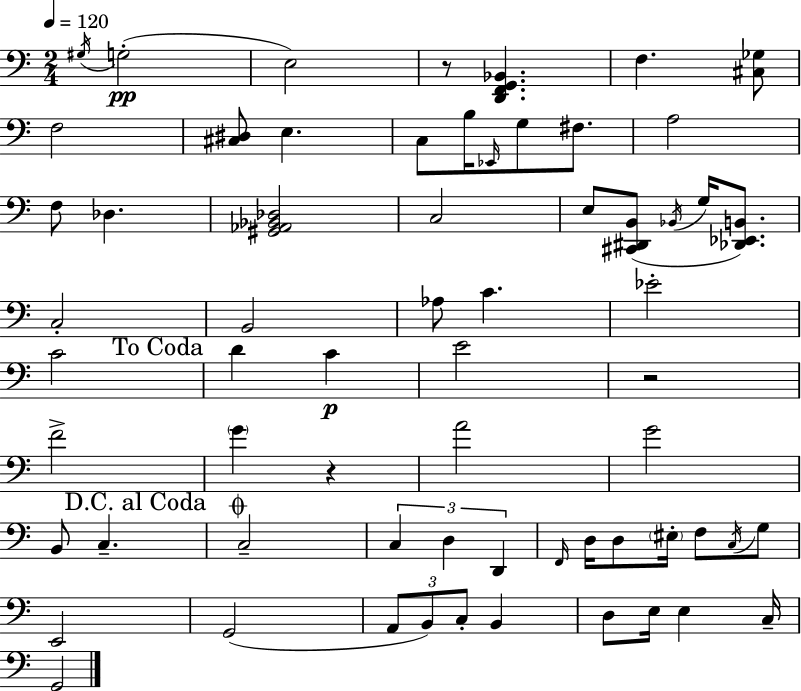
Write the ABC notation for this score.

X:1
T:
M:2/4
L:1/8
Q:1/4=120
K:C clef=bass
{/^G,/2} (!pp!.=G,4 | E,4) | z [D,,F,,G,,_B,,]3 | F,3 [^C,_G,] |
F,4 | [^C,^D,] E,3 | C, B,/2 {_E,,/2} G, ^F,3/2 | A,4 |
F, _D,3 | [^G,,_A,,_B,,_D,]4 | C,4 | E, ([^C,,^D,,B,,] {/_B,,/2} G,/2 [_D,,_E,,=B,,]3/2) |
.C,4 | B,,4 | _A, C3 | ._E4 |
C4 "^To Coda"| D2 !p!C2 | E4 | z4 |
!accent!F4 | G2 z2 | A4 | G4 |
B,, !tenuto!C,3 "^D.C. al Coda"| !coda!!tenuto!C,4 | (3C,2 D,2 D,,2 | {F,,/2} D,/2 D, .^E,/2 F, {/C,/2} G, |
E,,4 | (G,,4 | (3A,, B,,) .C, B,,2 | D, E,/2 E,2 !tenuto!C,/2 |
G,,4 |]